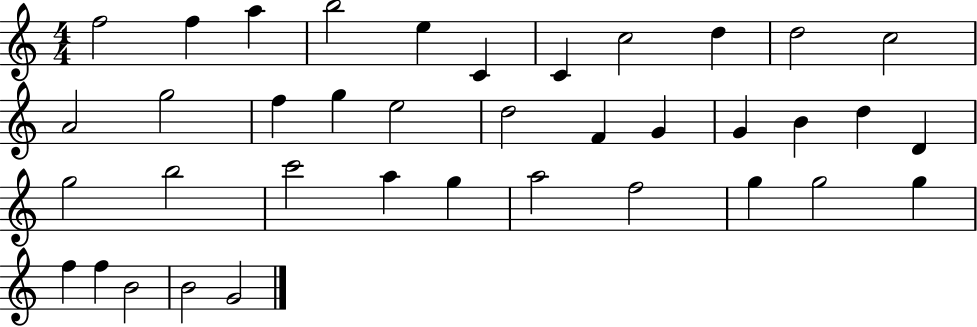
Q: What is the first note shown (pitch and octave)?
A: F5